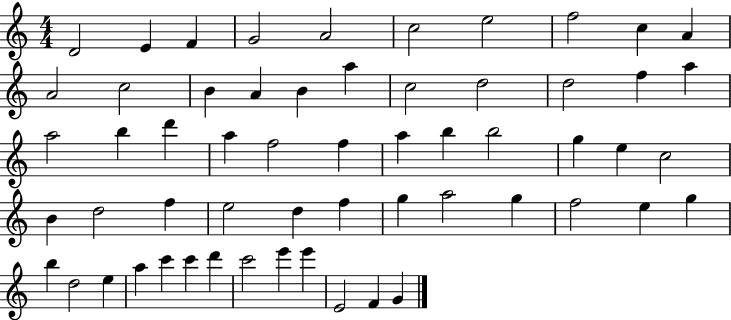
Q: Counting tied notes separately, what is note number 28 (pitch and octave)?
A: A5